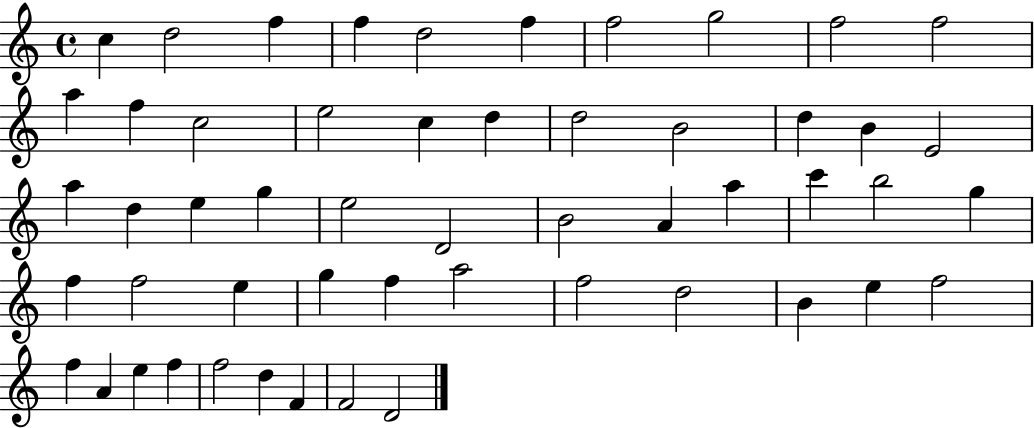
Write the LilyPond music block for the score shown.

{
  \clef treble
  \time 4/4
  \defaultTimeSignature
  \key c \major
  c''4 d''2 f''4 | f''4 d''2 f''4 | f''2 g''2 | f''2 f''2 | \break a''4 f''4 c''2 | e''2 c''4 d''4 | d''2 b'2 | d''4 b'4 e'2 | \break a''4 d''4 e''4 g''4 | e''2 d'2 | b'2 a'4 a''4 | c'''4 b''2 g''4 | \break f''4 f''2 e''4 | g''4 f''4 a''2 | f''2 d''2 | b'4 e''4 f''2 | \break f''4 a'4 e''4 f''4 | f''2 d''4 f'4 | f'2 d'2 | \bar "|."
}